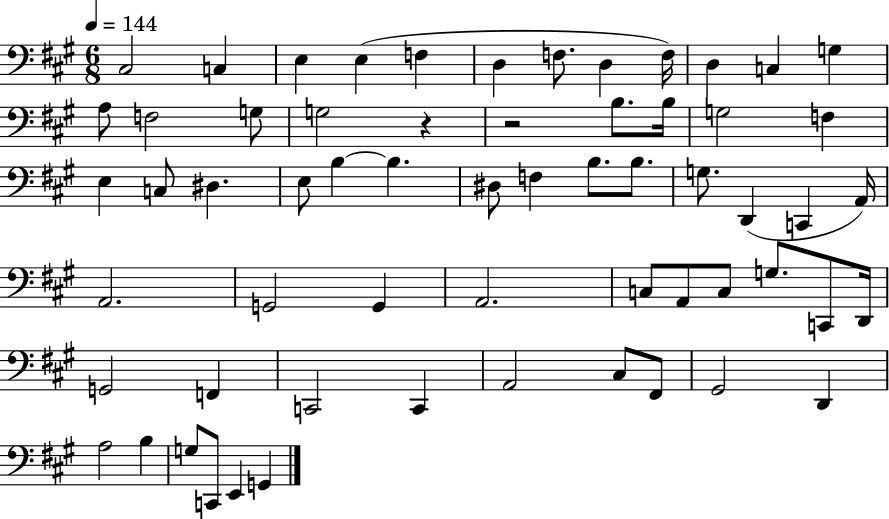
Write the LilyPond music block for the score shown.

{
  \clef bass
  \numericTimeSignature
  \time 6/8
  \key a \major
  \tempo 4 = 144
  cis2 c4 | e4 e4( f4 | d4 f8. d4 f16) | d4 c4 g4 | \break a8 f2 g8 | g2 r4 | r2 b8. b16 | g2 f4 | \break e4 c8 dis4. | e8 b4~ b4. | dis8 f4 b8. b8. | g8. d,4( c,4 a,16) | \break a,2. | g,2 g,4 | a,2. | c8 a,8 c8 g8. c,8 d,16 | \break g,2 f,4 | c,2 c,4 | a,2 cis8 fis,8 | gis,2 d,4 | \break a2 b4 | g8 c,8 e,4 g,4 | \bar "|."
}